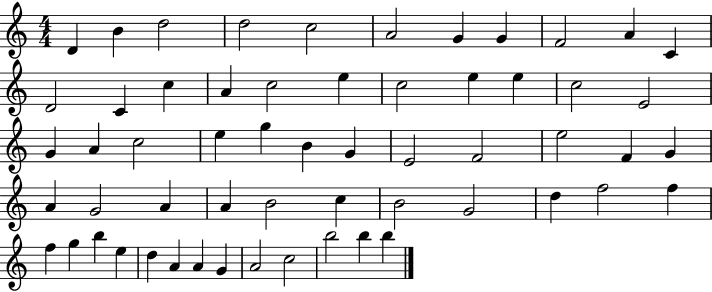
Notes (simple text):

D4/q B4/q D5/h D5/h C5/h A4/h G4/q G4/q F4/h A4/q C4/q D4/h C4/q C5/q A4/q C5/h E5/q C5/h E5/q E5/q C5/h E4/h G4/q A4/q C5/h E5/q G5/q B4/q G4/q E4/h F4/h E5/h F4/q G4/q A4/q G4/h A4/q A4/q B4/h C5/q B4/h G4/h D5/q F5/h F5/q F5/q G5/q B5/q E5/q D5/q A4/q A4/q G4/q A4/h C5/h B5/h B5/q B5/q